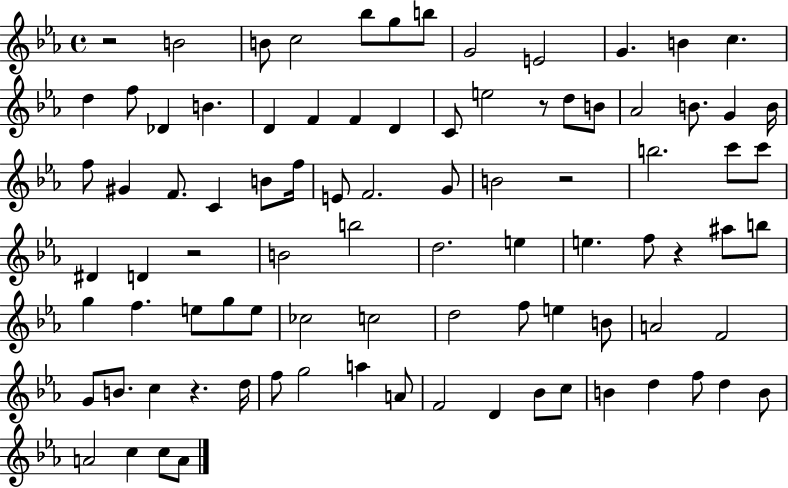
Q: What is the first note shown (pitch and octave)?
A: B4